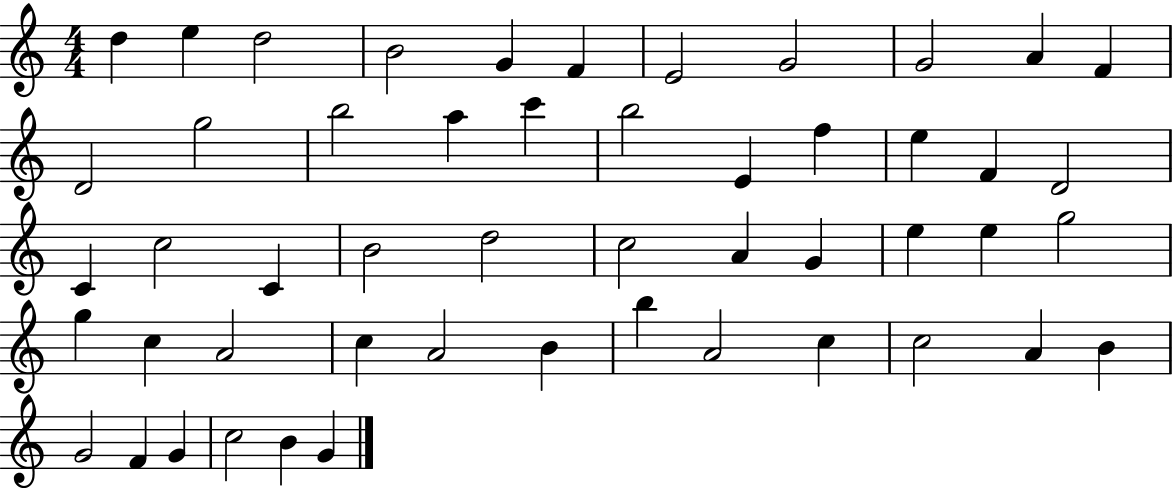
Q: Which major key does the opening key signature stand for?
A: C major